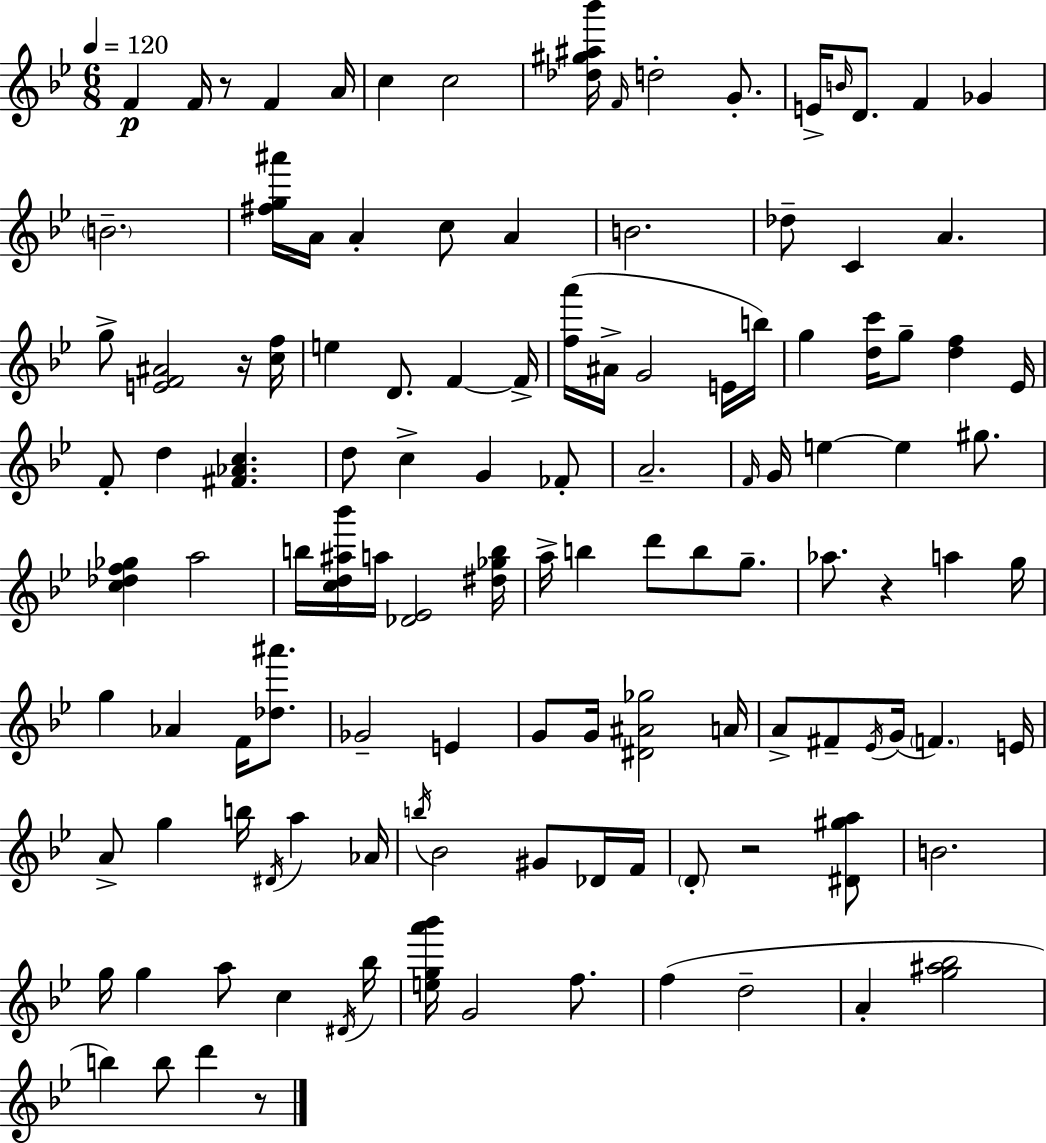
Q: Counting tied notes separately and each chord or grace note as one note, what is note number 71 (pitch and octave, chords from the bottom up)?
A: G5